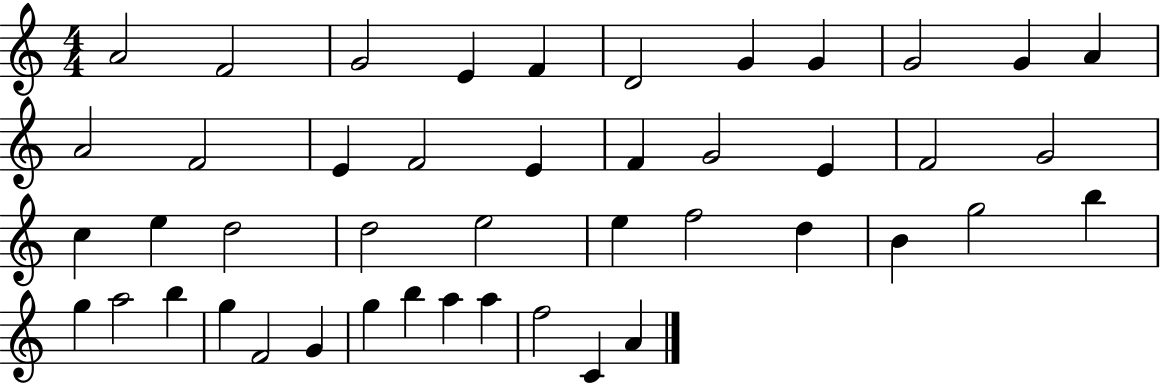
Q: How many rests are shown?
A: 0